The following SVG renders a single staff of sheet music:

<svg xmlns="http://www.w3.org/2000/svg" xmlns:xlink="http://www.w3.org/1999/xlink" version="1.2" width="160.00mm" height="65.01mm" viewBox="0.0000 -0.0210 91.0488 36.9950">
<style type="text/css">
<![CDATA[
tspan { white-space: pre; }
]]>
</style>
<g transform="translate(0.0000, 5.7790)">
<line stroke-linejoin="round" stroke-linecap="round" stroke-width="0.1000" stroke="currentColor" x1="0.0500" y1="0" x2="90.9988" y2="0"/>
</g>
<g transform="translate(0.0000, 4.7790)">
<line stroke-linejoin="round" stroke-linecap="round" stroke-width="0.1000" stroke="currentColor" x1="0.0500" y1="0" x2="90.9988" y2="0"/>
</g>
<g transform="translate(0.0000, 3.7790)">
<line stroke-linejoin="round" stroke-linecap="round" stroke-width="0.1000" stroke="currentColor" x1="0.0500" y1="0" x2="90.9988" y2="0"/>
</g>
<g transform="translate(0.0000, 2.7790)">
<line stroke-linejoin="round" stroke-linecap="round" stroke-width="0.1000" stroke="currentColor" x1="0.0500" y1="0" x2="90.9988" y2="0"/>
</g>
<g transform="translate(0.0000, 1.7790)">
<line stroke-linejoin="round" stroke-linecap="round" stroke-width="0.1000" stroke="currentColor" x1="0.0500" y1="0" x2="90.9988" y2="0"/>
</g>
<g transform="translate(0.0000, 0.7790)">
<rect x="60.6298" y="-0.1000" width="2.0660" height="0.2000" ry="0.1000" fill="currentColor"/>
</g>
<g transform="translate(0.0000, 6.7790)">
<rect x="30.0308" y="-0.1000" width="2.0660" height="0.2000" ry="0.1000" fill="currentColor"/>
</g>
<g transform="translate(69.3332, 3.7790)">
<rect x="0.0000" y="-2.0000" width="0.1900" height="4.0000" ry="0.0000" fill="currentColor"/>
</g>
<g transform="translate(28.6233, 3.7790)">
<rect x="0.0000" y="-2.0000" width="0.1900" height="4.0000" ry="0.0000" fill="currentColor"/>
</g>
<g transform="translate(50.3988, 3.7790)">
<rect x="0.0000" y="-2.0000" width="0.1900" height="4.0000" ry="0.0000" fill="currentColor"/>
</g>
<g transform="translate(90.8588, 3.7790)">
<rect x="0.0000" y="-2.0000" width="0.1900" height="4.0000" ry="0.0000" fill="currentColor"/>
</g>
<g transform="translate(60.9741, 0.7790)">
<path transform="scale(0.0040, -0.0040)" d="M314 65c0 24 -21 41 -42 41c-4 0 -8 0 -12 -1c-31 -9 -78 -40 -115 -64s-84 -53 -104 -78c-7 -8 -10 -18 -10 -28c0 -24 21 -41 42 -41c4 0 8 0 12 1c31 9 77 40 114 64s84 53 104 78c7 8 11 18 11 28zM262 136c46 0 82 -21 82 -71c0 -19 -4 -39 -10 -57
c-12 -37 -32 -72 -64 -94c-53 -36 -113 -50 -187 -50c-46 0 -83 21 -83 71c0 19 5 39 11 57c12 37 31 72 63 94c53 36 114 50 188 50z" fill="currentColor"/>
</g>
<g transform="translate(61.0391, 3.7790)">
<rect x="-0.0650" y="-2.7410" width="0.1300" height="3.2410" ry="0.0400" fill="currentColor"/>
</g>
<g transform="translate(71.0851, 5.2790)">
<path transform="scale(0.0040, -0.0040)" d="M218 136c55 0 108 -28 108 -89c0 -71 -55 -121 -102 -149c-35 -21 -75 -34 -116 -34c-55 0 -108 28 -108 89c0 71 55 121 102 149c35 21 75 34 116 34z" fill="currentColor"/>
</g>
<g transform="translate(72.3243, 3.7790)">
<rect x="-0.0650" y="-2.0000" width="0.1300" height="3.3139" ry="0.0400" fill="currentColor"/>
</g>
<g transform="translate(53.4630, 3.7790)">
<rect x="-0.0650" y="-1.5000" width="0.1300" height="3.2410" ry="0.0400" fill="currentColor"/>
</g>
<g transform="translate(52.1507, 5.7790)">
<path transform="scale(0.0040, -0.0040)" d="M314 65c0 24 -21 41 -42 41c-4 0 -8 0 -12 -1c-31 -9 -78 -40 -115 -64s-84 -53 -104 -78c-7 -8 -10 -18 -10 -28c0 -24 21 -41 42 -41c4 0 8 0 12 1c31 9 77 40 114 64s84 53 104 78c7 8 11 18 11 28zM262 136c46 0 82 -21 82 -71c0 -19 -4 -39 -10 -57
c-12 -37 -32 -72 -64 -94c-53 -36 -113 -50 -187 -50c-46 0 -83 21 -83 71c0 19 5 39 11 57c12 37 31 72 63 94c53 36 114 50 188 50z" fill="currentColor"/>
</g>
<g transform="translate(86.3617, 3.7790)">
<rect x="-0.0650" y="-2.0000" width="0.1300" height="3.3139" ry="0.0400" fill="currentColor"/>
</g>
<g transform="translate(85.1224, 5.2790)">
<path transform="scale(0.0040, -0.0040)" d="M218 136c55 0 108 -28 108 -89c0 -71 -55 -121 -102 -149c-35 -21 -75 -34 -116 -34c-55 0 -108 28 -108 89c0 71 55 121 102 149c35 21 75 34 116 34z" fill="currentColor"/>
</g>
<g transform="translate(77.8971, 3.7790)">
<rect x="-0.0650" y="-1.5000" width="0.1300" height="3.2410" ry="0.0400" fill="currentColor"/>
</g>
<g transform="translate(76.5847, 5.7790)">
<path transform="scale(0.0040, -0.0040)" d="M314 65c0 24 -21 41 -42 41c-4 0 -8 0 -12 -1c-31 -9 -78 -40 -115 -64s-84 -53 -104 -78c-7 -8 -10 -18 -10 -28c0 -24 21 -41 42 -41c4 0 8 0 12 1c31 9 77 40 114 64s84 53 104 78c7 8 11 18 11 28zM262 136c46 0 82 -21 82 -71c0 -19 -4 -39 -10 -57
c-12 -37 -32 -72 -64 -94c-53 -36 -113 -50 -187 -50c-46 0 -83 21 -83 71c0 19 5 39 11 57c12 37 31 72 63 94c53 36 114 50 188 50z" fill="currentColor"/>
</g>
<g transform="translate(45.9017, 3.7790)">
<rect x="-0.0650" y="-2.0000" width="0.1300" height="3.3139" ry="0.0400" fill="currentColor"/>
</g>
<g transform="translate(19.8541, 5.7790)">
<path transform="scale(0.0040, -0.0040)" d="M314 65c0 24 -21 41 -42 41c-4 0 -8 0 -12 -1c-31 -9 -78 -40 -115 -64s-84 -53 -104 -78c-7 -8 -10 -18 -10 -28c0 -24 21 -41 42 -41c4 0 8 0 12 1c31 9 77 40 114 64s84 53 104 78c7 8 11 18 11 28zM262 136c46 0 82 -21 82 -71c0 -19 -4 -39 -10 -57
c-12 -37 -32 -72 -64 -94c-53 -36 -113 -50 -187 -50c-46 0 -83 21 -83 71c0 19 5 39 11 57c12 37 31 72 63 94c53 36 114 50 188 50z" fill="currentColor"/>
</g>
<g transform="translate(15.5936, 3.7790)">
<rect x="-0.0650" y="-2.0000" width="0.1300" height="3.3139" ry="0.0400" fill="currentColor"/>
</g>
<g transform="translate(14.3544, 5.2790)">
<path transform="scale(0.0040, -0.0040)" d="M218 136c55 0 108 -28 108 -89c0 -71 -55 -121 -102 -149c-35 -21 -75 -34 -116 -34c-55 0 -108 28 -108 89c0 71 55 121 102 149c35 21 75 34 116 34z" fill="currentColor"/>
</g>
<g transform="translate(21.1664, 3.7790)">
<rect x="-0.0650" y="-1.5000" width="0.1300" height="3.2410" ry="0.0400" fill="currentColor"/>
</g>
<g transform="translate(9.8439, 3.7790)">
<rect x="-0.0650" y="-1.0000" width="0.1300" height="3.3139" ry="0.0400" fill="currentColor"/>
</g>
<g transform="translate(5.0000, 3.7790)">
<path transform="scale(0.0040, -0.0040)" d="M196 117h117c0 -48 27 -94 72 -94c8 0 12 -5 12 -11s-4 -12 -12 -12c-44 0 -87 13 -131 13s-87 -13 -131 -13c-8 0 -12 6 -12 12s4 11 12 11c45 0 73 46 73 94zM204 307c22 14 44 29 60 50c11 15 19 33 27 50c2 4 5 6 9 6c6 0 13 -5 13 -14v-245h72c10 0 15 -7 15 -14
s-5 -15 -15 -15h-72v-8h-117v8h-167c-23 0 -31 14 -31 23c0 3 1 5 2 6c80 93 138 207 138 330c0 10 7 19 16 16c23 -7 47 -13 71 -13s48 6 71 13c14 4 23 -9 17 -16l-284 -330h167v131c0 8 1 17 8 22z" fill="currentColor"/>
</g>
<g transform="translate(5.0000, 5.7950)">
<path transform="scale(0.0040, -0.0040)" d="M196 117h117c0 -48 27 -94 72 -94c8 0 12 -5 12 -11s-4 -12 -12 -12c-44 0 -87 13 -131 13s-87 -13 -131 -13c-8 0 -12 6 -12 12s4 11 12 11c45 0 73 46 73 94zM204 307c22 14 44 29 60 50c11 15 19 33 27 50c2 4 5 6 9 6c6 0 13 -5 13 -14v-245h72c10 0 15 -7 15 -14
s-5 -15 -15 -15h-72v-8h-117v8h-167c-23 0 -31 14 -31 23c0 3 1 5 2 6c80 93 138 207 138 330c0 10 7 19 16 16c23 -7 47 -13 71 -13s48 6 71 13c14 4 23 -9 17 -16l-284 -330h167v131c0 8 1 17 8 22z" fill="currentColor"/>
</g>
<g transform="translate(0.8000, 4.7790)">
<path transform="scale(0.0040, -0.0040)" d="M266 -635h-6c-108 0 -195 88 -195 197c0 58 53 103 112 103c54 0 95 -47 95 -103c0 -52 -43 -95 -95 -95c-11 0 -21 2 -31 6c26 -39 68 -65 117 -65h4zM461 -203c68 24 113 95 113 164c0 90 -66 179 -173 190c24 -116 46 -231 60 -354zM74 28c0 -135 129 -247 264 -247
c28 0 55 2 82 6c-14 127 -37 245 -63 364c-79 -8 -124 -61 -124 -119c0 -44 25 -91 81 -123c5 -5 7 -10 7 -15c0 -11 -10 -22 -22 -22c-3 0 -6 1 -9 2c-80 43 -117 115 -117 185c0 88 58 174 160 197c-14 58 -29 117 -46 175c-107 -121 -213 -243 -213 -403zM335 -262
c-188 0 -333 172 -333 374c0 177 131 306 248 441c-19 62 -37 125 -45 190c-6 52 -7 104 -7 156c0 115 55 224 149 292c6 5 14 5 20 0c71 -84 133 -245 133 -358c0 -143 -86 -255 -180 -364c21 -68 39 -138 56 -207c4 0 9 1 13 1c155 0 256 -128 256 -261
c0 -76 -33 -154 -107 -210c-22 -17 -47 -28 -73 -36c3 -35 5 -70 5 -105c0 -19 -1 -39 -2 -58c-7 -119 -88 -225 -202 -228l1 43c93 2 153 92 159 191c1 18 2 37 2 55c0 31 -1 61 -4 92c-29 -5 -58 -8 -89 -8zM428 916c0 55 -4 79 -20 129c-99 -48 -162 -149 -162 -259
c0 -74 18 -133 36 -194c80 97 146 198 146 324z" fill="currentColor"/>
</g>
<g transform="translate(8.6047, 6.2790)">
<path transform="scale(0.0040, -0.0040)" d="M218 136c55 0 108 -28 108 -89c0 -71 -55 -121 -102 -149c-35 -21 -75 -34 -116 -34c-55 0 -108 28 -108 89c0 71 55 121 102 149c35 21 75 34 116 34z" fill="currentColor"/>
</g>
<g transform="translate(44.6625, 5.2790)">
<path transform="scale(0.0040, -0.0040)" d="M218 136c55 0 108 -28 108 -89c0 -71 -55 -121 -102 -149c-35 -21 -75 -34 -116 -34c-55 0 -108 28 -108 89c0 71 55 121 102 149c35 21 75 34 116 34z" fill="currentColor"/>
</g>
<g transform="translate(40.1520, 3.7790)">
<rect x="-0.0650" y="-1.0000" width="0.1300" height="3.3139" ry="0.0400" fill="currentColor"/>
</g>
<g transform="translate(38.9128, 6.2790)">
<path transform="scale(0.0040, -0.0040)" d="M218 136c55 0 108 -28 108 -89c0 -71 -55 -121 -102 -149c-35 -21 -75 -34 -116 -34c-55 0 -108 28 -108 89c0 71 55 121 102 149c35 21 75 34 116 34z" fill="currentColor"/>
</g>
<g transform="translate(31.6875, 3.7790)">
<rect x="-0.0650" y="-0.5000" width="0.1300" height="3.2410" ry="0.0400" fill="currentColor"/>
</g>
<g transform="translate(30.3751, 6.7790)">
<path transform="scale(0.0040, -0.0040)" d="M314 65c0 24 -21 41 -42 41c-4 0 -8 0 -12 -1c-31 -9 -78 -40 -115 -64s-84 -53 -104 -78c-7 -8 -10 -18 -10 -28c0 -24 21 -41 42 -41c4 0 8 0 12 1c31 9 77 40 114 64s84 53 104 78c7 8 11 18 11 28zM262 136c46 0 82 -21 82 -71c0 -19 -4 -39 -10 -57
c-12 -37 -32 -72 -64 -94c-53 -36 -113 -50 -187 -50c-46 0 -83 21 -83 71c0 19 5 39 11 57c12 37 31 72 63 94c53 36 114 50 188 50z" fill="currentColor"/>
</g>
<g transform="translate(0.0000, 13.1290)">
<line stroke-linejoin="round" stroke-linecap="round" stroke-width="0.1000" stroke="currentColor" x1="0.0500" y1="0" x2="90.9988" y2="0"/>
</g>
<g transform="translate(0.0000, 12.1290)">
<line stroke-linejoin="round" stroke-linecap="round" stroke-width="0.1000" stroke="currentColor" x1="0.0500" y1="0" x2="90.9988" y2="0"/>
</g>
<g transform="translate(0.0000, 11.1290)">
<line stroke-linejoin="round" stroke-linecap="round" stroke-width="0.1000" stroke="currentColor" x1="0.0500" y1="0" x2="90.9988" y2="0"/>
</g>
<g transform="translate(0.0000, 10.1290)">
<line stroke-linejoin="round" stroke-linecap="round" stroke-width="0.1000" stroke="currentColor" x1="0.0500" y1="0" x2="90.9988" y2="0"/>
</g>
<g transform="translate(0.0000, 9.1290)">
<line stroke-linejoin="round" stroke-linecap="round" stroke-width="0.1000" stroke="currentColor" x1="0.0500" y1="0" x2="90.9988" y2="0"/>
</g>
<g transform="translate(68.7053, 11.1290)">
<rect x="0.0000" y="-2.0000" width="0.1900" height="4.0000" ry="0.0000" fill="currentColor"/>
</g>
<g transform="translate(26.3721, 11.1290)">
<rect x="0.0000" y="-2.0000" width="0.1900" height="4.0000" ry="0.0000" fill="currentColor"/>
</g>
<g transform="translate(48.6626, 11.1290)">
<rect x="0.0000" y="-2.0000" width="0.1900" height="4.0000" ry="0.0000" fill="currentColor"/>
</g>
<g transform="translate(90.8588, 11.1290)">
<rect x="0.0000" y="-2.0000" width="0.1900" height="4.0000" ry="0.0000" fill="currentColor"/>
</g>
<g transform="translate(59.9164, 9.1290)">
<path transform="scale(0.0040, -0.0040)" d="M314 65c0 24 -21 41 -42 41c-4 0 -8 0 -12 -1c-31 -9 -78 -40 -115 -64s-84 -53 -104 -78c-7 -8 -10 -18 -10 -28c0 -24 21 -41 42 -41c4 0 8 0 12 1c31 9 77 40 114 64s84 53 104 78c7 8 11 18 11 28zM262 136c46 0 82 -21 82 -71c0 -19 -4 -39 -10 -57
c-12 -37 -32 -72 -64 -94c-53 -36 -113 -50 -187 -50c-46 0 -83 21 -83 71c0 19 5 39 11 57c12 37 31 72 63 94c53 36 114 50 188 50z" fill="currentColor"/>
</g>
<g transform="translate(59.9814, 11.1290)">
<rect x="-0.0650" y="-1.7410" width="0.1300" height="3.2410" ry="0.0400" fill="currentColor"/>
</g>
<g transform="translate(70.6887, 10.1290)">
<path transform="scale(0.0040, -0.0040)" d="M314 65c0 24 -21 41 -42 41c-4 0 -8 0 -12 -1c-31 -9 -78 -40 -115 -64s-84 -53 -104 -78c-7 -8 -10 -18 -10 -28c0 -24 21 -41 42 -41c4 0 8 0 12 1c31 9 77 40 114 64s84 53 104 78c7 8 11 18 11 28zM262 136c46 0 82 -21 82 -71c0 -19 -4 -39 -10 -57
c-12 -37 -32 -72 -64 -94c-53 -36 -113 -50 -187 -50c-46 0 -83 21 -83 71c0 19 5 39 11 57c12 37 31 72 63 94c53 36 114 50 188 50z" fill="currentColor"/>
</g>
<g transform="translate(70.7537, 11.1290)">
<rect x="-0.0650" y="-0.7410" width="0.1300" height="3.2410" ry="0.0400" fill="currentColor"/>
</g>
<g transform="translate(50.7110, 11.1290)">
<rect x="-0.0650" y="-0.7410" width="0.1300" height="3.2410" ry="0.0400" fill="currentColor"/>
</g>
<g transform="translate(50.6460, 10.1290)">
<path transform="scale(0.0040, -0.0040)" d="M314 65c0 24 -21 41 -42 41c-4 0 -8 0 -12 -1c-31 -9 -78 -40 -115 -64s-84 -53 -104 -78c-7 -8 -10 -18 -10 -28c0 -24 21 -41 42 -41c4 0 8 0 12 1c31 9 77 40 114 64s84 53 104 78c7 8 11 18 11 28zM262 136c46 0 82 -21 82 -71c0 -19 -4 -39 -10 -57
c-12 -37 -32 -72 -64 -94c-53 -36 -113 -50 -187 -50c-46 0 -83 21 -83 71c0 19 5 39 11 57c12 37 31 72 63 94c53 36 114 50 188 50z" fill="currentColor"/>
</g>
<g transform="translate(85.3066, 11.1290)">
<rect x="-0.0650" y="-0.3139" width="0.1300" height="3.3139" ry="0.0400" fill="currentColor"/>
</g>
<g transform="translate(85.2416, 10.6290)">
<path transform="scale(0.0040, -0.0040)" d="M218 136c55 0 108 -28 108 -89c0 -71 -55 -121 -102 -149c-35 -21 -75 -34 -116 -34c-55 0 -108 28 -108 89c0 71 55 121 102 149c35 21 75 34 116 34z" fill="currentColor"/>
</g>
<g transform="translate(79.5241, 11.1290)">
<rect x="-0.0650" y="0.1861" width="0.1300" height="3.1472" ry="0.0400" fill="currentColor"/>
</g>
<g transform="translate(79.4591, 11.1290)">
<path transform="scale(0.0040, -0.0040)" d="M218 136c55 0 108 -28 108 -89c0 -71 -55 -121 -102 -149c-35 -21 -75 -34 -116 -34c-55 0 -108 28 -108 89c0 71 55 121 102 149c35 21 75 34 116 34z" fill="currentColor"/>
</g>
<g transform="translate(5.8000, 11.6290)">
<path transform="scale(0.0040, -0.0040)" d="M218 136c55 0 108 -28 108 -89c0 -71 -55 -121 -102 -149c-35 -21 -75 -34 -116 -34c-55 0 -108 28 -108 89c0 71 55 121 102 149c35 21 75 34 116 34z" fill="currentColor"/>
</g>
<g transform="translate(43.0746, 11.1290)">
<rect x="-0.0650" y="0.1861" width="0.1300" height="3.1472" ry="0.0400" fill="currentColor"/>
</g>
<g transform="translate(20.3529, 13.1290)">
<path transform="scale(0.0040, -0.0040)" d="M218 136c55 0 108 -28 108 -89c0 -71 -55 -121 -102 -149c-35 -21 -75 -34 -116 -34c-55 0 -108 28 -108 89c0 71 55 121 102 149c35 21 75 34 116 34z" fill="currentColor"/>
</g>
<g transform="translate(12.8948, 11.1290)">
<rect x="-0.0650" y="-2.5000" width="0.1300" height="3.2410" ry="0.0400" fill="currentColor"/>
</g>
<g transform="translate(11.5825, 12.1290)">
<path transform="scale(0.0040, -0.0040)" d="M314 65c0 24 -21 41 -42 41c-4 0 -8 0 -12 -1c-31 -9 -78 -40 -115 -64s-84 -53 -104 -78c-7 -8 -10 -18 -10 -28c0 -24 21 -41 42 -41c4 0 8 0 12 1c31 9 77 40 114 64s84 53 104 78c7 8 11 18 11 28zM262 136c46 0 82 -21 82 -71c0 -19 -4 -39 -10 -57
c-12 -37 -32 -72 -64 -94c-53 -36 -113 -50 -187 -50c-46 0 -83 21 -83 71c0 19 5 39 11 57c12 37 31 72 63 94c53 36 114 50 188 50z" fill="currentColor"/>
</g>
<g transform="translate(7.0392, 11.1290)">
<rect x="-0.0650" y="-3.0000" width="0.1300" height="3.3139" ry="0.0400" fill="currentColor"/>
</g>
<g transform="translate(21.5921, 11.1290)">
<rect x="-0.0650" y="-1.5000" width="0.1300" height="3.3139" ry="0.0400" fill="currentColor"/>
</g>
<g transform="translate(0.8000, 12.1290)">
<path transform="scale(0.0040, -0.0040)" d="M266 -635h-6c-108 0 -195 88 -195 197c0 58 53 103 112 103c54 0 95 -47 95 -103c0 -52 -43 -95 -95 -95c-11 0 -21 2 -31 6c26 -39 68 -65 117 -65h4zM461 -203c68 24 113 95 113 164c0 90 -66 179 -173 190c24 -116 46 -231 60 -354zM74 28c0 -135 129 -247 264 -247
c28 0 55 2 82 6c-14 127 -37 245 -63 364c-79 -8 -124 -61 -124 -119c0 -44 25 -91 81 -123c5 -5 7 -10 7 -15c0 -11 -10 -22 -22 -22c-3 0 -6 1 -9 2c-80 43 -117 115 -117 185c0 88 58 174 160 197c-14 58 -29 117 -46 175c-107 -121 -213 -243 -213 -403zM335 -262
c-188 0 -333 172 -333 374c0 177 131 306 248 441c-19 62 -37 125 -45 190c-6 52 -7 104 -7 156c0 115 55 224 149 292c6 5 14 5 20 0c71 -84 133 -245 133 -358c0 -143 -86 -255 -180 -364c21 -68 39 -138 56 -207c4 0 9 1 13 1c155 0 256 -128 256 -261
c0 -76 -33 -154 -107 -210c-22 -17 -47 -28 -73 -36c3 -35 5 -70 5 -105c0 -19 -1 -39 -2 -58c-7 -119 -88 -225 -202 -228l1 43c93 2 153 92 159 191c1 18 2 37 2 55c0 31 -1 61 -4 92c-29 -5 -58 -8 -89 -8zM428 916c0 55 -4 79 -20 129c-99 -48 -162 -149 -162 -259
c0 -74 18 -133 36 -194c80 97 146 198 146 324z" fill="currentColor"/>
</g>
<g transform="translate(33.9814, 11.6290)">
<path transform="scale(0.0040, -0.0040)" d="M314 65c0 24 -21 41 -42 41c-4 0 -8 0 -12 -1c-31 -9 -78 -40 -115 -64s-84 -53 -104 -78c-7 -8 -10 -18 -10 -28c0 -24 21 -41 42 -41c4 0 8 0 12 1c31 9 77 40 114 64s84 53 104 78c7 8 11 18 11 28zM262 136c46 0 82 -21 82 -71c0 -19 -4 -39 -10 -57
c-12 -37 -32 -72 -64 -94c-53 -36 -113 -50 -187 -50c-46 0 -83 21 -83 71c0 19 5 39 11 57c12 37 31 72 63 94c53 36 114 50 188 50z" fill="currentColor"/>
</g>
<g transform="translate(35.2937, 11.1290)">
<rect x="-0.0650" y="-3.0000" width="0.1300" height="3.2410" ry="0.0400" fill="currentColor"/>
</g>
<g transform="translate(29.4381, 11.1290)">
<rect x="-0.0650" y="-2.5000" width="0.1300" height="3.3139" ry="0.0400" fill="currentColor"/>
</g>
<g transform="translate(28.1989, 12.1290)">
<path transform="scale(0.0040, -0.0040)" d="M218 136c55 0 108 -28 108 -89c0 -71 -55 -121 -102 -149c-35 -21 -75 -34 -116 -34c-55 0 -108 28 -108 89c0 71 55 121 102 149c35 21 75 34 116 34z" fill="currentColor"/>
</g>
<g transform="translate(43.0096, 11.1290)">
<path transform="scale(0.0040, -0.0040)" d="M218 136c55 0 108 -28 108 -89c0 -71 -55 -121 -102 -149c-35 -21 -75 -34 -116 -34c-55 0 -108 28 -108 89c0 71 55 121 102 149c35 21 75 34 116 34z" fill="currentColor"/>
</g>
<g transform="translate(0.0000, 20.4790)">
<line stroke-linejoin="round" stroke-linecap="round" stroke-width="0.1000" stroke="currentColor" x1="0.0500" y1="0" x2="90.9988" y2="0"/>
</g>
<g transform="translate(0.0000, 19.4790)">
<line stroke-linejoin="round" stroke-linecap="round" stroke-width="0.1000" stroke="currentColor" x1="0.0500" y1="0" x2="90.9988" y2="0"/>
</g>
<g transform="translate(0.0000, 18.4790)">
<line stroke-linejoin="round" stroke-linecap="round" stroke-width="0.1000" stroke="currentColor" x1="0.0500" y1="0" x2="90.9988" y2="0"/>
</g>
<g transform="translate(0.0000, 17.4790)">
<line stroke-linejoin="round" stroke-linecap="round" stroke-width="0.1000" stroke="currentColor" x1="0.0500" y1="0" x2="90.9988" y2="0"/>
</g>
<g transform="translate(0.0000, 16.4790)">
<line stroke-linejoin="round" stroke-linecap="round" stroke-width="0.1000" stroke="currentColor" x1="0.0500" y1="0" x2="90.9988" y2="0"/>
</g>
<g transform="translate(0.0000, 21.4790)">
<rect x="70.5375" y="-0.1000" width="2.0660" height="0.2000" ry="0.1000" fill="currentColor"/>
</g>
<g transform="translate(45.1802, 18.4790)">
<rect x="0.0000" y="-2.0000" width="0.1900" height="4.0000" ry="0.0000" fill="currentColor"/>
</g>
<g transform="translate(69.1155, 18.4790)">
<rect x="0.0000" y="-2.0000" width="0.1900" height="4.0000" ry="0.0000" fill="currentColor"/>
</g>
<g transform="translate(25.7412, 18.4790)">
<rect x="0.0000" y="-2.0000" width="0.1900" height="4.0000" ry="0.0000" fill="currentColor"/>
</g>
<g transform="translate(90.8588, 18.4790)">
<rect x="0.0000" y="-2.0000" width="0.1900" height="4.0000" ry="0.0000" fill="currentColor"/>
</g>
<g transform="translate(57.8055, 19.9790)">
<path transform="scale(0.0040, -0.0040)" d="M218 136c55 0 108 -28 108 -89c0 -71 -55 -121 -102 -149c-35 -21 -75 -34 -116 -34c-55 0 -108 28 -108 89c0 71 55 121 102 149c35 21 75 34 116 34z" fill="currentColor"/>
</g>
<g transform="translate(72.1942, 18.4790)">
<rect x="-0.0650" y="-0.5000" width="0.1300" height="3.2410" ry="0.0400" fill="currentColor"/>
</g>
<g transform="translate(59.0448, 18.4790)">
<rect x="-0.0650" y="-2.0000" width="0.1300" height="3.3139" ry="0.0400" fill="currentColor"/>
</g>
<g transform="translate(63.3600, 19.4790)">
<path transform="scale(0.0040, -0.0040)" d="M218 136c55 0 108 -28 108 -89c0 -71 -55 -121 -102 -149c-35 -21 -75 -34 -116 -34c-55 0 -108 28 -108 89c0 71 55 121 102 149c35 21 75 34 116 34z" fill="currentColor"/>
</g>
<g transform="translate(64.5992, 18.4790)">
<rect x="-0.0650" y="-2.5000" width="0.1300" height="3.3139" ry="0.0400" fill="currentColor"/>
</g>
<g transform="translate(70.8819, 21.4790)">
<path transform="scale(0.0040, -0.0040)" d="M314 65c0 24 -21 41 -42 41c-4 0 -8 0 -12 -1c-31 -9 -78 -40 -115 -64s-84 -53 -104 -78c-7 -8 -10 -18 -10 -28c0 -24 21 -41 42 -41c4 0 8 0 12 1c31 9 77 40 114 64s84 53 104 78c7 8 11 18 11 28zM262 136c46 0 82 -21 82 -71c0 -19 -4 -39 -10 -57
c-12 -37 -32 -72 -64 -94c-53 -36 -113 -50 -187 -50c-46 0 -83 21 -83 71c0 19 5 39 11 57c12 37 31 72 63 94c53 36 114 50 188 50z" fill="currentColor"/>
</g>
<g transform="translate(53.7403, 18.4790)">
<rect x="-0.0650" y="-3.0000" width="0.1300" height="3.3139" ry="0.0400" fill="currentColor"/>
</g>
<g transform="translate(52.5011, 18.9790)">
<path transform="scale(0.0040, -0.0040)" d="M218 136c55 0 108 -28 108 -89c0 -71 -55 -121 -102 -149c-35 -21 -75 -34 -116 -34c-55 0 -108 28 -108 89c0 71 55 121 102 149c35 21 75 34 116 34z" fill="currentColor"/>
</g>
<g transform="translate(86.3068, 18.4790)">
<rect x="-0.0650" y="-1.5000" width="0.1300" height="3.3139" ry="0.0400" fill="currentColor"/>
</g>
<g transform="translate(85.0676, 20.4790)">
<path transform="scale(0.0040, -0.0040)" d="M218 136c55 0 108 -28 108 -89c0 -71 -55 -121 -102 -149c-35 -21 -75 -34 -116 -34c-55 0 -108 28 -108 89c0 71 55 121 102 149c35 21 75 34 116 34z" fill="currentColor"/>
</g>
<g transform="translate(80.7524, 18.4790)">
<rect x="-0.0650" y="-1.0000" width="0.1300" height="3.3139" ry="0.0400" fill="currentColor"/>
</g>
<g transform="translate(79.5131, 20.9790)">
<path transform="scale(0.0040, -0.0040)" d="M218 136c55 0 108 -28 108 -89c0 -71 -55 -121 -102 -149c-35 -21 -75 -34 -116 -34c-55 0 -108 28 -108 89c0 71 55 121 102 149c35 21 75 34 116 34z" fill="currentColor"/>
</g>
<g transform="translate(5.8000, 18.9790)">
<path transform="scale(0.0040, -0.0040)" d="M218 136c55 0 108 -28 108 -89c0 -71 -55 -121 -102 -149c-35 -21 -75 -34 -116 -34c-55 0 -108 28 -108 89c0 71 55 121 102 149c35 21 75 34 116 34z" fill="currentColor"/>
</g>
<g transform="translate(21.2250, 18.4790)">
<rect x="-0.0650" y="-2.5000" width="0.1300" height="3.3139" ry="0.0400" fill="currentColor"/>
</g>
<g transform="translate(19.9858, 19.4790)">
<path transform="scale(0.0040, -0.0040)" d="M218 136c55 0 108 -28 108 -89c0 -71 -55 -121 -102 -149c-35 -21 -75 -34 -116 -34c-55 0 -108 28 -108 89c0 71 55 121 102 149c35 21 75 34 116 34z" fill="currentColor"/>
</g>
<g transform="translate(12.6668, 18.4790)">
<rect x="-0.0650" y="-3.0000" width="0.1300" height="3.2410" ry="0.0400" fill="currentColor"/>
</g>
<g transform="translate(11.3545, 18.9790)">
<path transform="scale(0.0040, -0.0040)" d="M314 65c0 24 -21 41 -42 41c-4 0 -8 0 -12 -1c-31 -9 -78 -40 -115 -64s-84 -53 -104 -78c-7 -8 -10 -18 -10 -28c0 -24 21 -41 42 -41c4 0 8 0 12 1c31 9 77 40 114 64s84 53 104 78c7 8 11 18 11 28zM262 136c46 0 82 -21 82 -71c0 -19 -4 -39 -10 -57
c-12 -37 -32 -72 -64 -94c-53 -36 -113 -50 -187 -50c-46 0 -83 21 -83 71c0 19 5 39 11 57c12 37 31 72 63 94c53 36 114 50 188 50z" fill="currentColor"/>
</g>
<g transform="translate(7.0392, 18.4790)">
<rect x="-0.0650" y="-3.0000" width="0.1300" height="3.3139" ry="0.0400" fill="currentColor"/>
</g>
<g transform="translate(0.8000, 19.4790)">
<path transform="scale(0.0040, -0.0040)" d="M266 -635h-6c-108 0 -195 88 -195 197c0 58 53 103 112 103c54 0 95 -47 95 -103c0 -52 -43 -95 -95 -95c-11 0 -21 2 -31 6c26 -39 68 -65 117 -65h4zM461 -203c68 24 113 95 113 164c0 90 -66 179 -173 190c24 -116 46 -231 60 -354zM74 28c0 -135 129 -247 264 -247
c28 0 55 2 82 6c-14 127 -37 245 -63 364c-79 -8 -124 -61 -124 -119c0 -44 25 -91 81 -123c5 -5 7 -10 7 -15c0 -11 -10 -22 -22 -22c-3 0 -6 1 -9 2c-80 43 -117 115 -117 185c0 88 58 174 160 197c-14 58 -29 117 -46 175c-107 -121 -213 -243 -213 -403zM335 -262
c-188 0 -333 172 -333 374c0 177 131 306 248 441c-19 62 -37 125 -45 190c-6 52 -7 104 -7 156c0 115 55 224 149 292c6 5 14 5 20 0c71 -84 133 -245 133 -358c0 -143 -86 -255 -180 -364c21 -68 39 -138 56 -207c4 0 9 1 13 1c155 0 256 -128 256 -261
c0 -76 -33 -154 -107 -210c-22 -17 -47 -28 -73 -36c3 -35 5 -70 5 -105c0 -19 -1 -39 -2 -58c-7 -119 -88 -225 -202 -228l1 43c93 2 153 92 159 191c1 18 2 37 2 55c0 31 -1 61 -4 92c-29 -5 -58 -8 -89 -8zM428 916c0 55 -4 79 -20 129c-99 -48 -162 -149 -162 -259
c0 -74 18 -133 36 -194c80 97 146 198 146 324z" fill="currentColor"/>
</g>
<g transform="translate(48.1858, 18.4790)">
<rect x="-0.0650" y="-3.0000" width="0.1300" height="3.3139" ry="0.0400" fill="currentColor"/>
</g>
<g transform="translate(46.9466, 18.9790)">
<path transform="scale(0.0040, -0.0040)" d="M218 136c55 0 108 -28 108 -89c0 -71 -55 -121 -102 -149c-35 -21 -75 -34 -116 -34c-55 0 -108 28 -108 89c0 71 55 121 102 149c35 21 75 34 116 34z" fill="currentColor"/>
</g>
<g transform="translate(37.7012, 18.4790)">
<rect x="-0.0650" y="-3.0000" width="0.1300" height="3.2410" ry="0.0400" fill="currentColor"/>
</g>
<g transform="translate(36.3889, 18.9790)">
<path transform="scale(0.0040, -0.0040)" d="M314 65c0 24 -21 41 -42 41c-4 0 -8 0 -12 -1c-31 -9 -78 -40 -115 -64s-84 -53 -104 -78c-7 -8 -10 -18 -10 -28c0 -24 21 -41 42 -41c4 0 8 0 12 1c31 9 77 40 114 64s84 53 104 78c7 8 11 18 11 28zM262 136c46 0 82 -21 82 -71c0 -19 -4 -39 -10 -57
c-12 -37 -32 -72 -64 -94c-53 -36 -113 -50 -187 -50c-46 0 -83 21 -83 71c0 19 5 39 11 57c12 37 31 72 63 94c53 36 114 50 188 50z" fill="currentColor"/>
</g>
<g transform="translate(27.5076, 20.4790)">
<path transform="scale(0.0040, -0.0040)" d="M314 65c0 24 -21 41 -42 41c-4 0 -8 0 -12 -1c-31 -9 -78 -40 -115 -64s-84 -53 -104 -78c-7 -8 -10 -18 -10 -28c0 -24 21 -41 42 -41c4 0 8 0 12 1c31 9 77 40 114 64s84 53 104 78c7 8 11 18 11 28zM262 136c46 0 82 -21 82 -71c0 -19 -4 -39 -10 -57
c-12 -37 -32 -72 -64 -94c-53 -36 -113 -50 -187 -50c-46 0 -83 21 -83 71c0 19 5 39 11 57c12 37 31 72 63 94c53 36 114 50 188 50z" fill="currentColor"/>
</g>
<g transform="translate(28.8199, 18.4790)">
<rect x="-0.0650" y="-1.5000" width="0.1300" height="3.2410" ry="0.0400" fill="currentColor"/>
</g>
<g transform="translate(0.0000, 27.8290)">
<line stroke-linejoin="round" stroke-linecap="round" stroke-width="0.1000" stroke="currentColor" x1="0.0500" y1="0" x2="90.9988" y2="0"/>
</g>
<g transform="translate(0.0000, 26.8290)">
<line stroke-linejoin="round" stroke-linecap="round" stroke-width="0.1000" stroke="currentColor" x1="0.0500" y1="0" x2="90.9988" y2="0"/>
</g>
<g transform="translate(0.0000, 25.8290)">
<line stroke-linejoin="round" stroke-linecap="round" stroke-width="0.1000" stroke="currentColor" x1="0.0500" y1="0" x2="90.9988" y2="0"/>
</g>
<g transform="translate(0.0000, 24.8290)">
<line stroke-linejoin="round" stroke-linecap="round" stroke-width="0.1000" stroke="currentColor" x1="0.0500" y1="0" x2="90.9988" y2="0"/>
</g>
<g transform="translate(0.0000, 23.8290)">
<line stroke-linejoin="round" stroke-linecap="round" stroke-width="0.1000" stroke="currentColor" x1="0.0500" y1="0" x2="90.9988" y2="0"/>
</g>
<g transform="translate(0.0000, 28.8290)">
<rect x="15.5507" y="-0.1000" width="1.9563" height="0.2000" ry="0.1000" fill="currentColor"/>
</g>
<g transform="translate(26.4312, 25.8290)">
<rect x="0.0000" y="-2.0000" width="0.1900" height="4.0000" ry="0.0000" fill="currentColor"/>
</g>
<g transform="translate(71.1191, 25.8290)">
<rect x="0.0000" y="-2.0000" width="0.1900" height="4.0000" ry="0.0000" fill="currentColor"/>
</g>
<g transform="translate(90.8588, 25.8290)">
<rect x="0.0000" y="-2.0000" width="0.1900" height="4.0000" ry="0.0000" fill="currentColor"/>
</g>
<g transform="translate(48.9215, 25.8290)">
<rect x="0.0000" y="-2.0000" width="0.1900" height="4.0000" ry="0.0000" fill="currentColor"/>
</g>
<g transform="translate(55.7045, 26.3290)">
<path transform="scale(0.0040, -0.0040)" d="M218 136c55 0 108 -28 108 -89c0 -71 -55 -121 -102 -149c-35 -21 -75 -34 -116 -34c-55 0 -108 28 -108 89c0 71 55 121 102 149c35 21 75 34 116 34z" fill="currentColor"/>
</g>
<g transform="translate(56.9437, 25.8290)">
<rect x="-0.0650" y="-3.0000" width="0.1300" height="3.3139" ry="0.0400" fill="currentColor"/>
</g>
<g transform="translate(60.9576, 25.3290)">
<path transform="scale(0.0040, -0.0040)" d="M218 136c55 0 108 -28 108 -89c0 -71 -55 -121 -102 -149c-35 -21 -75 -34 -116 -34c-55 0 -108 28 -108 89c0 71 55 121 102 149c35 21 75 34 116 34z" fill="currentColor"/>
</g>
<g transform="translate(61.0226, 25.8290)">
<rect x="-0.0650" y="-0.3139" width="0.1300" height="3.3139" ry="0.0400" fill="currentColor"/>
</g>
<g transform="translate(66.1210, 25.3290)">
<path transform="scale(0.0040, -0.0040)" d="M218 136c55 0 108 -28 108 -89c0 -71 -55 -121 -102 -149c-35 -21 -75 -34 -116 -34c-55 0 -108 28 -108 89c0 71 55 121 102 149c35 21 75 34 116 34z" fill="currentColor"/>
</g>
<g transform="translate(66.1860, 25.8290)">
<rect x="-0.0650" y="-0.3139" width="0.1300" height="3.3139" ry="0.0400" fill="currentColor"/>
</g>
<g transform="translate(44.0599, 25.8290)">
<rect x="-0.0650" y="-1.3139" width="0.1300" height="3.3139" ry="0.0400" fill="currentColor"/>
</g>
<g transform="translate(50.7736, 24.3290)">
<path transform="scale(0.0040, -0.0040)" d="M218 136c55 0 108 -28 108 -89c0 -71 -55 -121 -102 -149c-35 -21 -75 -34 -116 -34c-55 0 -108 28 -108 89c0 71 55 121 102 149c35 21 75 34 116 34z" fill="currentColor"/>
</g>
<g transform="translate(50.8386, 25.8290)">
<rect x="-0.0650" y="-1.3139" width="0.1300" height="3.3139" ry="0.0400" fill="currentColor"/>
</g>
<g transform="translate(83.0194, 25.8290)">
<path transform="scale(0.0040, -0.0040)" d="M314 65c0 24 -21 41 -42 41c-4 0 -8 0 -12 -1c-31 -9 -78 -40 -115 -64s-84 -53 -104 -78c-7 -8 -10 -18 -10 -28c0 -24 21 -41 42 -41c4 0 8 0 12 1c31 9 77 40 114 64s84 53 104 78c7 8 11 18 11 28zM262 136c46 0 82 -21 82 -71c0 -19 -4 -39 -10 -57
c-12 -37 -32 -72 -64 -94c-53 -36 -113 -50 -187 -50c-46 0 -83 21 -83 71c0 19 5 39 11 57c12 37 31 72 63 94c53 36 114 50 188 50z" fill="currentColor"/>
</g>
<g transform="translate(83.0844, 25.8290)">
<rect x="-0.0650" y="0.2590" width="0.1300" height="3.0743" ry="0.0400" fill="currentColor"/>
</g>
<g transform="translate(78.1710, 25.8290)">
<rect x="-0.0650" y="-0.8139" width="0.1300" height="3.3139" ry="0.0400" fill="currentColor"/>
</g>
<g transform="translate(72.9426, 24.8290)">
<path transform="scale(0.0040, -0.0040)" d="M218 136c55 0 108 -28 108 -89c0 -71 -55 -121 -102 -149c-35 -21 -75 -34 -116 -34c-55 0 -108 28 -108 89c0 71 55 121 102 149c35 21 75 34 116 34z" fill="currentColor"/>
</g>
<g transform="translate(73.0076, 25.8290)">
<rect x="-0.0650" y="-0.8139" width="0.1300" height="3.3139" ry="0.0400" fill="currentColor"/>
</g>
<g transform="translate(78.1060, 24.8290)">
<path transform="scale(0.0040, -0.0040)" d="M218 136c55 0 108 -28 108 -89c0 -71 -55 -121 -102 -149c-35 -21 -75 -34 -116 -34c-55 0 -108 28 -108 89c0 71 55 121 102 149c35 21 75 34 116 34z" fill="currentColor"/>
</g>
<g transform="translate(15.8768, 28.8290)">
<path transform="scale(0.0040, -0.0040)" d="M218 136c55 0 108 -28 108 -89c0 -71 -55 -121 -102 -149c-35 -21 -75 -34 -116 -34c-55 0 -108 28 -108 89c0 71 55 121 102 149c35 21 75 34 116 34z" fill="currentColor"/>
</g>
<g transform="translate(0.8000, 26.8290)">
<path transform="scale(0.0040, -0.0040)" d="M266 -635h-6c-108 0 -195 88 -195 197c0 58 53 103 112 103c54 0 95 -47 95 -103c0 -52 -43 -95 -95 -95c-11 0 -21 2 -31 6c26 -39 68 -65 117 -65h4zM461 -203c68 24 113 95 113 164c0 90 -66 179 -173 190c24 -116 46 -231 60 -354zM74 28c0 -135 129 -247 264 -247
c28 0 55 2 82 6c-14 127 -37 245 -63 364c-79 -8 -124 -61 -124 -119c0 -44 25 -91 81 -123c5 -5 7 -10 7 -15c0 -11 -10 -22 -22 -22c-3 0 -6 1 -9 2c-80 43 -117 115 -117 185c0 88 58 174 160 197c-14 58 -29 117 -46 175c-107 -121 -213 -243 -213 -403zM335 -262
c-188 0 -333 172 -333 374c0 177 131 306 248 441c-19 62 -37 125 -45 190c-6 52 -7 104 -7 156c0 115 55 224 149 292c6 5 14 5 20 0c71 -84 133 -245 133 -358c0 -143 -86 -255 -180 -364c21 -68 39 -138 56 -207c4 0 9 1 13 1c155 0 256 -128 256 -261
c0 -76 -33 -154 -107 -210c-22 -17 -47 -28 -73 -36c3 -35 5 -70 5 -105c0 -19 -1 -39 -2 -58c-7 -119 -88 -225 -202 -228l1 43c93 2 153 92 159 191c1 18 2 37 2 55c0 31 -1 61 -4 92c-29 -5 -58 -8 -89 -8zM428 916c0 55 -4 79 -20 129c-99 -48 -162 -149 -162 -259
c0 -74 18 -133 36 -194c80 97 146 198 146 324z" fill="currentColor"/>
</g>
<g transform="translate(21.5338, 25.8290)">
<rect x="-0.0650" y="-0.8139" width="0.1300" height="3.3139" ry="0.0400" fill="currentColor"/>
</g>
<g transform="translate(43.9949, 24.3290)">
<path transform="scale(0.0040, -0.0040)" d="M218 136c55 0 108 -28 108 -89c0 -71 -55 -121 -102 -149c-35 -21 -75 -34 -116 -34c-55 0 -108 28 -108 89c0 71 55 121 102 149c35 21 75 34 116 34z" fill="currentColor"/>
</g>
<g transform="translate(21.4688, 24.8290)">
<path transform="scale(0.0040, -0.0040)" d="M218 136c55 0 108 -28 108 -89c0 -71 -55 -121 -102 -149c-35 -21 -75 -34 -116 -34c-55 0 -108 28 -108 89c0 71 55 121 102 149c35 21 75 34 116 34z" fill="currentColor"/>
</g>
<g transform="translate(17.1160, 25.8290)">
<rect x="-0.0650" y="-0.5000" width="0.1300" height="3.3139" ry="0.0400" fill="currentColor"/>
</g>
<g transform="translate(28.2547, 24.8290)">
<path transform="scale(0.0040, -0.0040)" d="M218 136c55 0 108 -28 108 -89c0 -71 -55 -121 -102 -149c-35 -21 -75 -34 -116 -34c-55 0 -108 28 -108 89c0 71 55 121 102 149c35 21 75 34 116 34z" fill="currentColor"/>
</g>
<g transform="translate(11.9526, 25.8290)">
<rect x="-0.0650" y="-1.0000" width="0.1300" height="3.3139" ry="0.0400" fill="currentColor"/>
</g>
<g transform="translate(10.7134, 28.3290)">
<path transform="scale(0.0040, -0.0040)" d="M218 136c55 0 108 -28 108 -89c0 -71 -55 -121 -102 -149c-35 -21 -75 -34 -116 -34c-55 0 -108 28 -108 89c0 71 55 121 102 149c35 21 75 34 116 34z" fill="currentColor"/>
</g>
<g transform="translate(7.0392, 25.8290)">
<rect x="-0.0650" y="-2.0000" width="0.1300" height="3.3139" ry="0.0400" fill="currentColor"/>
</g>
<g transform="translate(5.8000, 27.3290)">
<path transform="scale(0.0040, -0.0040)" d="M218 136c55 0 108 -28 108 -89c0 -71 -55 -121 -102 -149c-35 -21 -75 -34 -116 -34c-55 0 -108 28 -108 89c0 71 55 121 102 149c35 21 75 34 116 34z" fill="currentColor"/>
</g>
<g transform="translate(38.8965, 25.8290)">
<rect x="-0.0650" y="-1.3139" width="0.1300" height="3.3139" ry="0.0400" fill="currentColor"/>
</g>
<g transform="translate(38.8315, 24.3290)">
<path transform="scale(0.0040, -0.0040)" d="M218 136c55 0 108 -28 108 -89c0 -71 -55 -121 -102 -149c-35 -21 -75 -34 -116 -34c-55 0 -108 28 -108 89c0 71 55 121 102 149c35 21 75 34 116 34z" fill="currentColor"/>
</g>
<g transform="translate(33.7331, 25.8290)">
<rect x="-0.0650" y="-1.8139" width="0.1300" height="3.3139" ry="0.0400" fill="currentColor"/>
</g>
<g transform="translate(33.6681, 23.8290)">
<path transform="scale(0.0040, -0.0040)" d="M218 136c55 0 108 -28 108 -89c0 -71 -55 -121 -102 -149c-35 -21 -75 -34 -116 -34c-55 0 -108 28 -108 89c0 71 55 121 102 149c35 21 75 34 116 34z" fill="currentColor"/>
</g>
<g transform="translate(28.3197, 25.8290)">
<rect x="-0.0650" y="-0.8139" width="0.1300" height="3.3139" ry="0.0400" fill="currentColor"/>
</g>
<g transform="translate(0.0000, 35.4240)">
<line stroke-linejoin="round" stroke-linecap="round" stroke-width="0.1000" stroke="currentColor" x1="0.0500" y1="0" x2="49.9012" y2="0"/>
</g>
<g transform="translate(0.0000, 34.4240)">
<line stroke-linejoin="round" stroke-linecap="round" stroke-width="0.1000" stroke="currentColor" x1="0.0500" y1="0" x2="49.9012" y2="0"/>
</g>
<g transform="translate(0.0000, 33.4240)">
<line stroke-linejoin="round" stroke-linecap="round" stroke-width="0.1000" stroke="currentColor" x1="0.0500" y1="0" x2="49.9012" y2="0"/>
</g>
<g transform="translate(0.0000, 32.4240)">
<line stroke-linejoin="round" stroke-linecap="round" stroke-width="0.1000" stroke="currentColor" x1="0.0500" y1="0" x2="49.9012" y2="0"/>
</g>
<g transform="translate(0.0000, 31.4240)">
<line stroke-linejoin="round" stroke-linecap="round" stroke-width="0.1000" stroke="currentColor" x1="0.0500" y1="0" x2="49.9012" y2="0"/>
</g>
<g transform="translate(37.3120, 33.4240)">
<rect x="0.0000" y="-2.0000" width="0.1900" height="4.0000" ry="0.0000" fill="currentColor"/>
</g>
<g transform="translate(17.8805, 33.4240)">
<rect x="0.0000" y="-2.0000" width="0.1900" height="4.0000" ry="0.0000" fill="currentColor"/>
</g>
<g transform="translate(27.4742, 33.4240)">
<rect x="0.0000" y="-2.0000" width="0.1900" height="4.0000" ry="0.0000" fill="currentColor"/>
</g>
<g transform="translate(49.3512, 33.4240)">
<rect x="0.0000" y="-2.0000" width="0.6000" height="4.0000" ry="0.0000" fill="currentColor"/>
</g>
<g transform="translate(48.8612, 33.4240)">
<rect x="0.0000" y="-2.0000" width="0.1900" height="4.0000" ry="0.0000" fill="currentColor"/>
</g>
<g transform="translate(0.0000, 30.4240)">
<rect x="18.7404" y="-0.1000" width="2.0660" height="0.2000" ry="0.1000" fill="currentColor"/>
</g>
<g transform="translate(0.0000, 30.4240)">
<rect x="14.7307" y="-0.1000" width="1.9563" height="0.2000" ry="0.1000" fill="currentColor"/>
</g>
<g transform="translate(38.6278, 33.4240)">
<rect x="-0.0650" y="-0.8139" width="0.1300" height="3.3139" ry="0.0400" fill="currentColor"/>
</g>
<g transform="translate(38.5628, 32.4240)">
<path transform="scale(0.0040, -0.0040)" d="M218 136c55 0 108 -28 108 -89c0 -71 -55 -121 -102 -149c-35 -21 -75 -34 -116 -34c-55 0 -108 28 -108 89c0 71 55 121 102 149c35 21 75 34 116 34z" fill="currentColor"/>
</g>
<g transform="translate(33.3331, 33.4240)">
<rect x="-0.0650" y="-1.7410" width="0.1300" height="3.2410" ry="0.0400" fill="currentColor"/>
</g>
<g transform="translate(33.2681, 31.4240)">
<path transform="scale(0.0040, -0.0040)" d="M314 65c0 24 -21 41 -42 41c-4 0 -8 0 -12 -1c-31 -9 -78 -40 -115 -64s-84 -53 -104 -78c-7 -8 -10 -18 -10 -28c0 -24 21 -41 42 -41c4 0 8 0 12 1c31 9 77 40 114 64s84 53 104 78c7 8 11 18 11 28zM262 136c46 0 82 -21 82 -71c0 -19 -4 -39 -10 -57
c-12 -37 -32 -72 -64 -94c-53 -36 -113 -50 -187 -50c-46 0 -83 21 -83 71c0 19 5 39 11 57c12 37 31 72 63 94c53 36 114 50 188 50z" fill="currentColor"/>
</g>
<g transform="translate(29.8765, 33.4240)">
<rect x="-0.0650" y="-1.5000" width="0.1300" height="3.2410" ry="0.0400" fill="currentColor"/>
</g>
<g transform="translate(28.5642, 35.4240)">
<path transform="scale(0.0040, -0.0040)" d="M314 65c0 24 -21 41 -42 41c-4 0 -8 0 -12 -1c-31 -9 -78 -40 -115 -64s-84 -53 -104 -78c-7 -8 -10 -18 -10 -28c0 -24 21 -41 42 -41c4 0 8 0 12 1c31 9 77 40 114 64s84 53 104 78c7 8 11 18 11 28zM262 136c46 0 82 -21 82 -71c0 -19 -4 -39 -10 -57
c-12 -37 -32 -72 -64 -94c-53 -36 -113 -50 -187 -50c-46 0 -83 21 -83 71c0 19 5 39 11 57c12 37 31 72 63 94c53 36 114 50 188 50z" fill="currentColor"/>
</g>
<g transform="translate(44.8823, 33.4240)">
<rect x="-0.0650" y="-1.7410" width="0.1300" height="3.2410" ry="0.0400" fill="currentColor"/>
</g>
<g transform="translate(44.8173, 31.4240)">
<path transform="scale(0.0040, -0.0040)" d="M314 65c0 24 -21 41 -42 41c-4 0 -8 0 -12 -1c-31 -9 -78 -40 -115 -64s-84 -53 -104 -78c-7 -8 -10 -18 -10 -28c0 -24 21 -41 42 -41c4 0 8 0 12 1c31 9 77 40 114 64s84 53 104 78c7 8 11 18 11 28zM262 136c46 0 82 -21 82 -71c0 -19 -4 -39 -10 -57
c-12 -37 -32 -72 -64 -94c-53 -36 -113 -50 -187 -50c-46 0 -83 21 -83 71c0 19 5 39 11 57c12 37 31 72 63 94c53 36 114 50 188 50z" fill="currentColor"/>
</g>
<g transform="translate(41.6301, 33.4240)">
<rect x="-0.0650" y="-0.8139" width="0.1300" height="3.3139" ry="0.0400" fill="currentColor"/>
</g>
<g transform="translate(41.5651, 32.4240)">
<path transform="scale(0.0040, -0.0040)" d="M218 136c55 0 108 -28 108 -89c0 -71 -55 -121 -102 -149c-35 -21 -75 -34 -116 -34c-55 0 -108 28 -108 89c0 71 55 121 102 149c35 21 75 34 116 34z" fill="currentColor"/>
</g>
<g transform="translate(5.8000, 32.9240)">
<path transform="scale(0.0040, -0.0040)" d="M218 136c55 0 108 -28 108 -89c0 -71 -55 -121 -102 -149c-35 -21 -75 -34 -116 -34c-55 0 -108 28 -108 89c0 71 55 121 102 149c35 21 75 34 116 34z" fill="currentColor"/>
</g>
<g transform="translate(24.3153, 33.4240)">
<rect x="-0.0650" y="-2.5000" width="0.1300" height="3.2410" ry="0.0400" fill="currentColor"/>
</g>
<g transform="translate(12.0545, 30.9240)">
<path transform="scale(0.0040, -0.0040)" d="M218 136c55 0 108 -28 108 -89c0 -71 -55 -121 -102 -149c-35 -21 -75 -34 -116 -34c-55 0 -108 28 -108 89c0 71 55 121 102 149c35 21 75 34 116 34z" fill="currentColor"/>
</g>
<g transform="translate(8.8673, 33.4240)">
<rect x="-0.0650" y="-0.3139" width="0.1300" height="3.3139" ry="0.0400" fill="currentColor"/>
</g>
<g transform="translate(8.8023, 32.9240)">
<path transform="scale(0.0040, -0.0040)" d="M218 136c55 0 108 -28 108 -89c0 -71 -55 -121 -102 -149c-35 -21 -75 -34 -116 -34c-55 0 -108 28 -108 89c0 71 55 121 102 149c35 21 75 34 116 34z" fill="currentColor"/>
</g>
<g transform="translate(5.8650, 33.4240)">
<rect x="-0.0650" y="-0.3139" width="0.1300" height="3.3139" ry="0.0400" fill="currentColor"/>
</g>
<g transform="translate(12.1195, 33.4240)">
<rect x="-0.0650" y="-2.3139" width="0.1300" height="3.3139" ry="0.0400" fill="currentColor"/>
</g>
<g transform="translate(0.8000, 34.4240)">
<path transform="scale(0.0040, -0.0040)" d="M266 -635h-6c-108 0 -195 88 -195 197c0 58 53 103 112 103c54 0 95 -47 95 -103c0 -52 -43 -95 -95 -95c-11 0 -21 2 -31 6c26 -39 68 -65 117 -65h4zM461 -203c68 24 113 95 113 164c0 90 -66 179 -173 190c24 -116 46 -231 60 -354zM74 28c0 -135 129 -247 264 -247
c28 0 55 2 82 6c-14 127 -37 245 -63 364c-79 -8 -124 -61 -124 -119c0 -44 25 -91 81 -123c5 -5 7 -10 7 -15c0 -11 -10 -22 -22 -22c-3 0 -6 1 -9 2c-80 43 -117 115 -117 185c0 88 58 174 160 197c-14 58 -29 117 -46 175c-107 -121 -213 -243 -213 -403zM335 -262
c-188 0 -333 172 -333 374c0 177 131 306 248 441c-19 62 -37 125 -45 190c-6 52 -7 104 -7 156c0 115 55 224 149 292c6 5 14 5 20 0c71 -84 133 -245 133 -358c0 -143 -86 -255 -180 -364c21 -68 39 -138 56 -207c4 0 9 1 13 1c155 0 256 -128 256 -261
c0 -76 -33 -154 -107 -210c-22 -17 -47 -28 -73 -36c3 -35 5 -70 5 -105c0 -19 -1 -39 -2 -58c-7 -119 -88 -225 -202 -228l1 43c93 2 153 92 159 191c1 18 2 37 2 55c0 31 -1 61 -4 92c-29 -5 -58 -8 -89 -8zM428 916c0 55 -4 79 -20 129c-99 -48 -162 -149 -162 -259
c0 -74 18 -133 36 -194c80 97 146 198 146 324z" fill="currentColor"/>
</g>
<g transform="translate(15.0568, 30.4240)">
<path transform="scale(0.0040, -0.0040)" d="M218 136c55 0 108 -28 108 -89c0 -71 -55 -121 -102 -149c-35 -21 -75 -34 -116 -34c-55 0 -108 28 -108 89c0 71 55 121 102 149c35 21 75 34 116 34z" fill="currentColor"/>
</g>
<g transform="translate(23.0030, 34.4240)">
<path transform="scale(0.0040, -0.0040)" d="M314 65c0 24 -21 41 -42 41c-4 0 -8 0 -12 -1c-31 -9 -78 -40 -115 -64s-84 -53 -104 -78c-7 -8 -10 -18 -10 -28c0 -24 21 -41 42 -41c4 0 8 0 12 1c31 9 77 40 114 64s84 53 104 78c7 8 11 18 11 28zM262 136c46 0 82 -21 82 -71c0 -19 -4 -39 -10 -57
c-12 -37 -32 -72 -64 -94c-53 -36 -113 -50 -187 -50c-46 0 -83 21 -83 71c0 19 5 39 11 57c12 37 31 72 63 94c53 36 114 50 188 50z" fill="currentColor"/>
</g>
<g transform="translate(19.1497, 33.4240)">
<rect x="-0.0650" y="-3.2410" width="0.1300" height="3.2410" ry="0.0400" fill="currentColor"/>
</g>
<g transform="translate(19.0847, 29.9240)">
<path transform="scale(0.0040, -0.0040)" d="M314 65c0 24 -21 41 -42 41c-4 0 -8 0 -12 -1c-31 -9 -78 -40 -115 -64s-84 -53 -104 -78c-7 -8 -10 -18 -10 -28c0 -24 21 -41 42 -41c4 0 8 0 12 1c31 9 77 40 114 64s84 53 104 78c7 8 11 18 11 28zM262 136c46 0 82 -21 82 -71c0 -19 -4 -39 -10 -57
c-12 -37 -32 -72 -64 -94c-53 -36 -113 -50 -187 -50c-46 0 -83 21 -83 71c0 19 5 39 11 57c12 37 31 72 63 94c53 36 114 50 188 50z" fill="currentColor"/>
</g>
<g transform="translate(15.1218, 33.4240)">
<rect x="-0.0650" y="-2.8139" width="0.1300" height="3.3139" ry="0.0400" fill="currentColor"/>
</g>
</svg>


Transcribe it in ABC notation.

X:1
T:
M:4/4
L:1/8
K:C
D2 F2 E4 | C4 D2 F2 | E4 a4 | F2 E4 F2 |
A2 G4 E2 | G2 A4 B2 | d4 f4 | d4 B2 c2 |
A2 A4 G2 | E4 A4 | A2 A2 F2 G2 | C4 D2 E2 |
F2 D2 C2 d2 | d2 f2 e2 e2 | e2 A2 c2 c2 | d2 d2 B4 |
c2 c2 g2 a2 | b4 G4 | E4 f4 | d2 d2 f4 |]